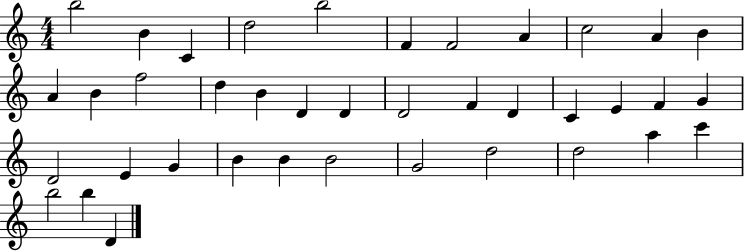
B5/h B4/q C4/q D5/h B5/h F4/q F4/h A4/q C5/h A4/q B4/q A4/q B4/q F5/h D5/q B4/q D4/q D4/q D4/h F4/q D4/q C4/q E4/q F4/q G4/q D4/h E4/q G4/q B4/q B4/q B4/h G4/h D5/h D5/h A5/q C6/q B5/h B5/q D4/q